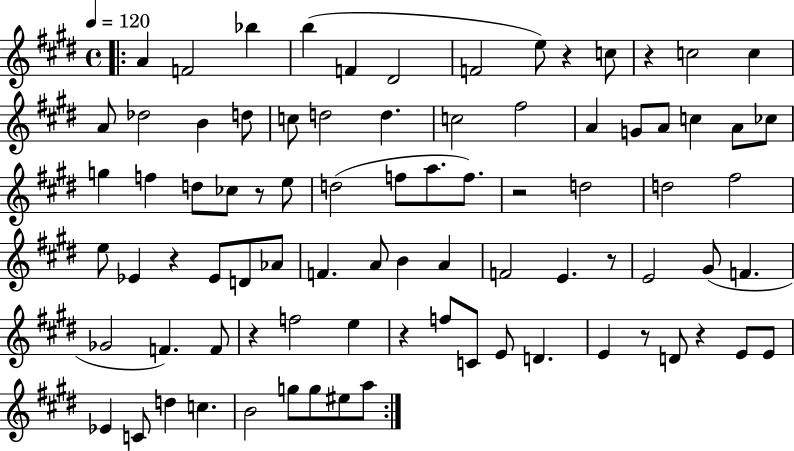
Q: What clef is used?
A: treble